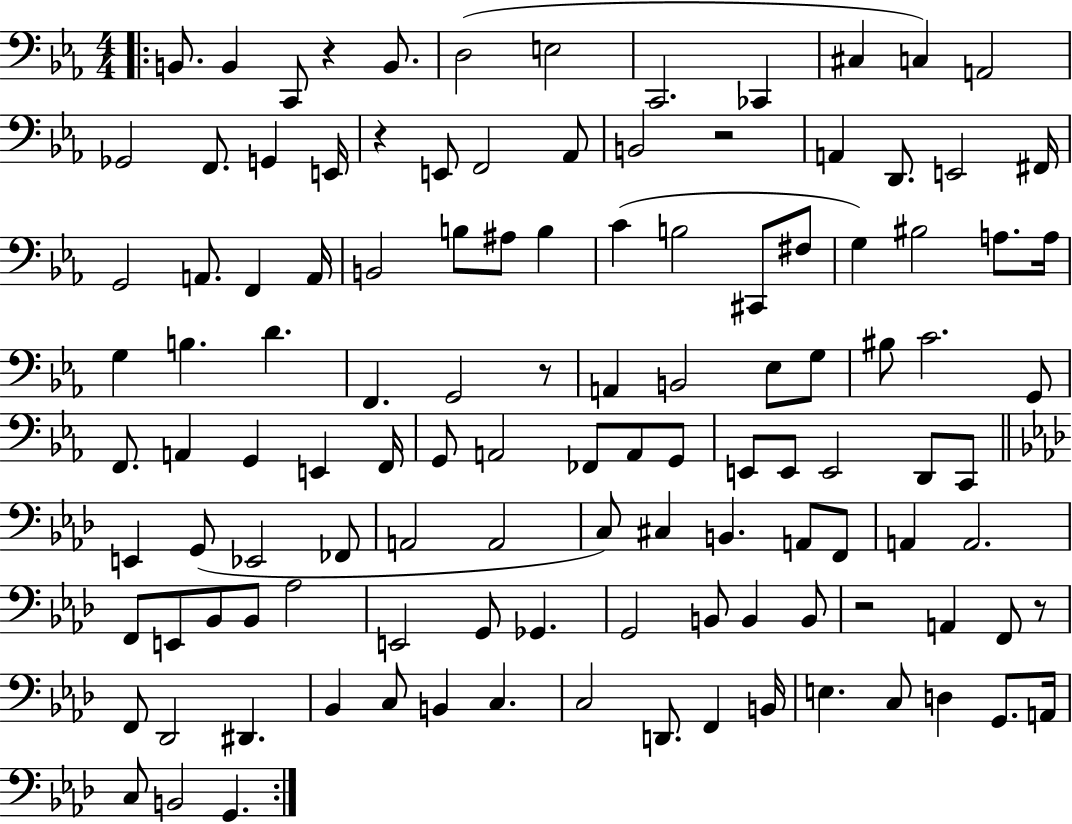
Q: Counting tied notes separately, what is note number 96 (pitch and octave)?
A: D#2